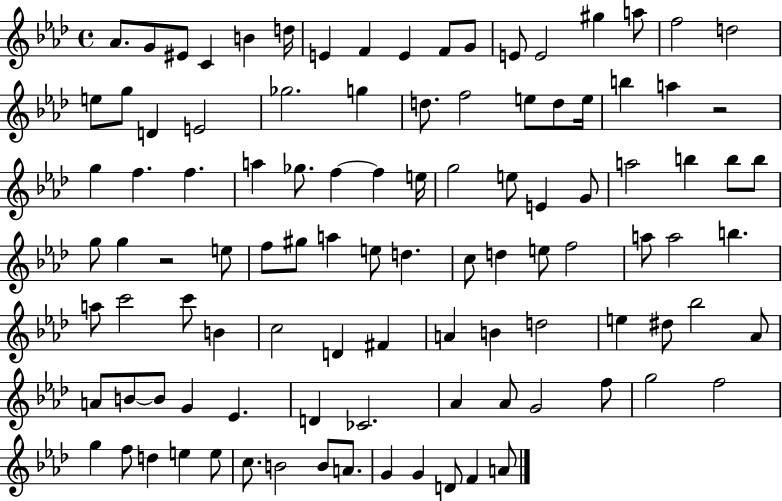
X:1
T:
M:C
L:1/8
K:Ab
A3/2 G ^E C2 =B2 =d/2 | =E2 F2 =E2 F G | =E =E4 ^g2 =a | f4 =d4 |
=e g =D2 =E4 | _g6 =g2 | =d3/2 f4 =e =d =e/2 | =b2 =a2 z4 |
g2 f3 f3 | =a2 _g3/2 f2- f2 =e/2 | g4 =e =E2 G | =a4 =b2 =b =b |
g g2 z4 =e | f ^g =a2 =e =d3 | c =d2 =e f4 | =a =a4 =b3 |
=a c'4 c' =B2 | c4 =D2 ^F2 | =A2 =B2 =d4 | =e2 ^d b4 A |
=A =B- =B G2 E3 | =D2 _C6 | A2 A G4 f | g4 f4 |
g2 f =d2 =e2 =e | c3/2 =B4 =B =A3/2 | G2 G2 =D F2 =A |]